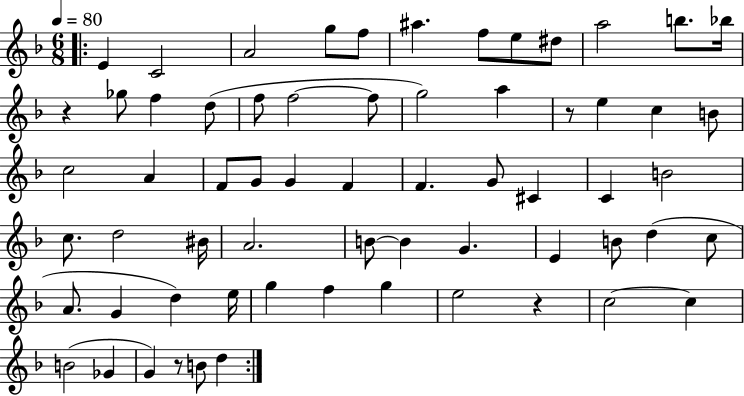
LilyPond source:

{
  \clef treble
  \numericTimeSignature
  \time 6/8
  \key f \major
  \tempo 4 = 80
  \repeat volta 2 { \bar ".|:" e'4 c'2 | a'2 g''8 f''8 | ais''4. f''8 e''8 dis''8 | a''2 b''8. bes''16 | \break r4 ges''8 f''4 d''8( | f''8 f''2~ f''8 | g''2) a''4 | r8 e''4 c''4 b'8 | \break c''2 a'4 | f'8 g'8 g'4 f'4 | f'4. g'8 cis'4 | c'4 b'2 | \break c''8. d''2 bis'16 | a'2. | b'8~ b'4 g'4. | e'4 b'8 d''4( c''8 | \break a'8. g'4 d''4) e''16 | g''4 f''4 g''4 | e''2 r4 | c''2~ c''4 | \break b'2( ges'4 | g'4) r8 b'8 d''4 | }
}